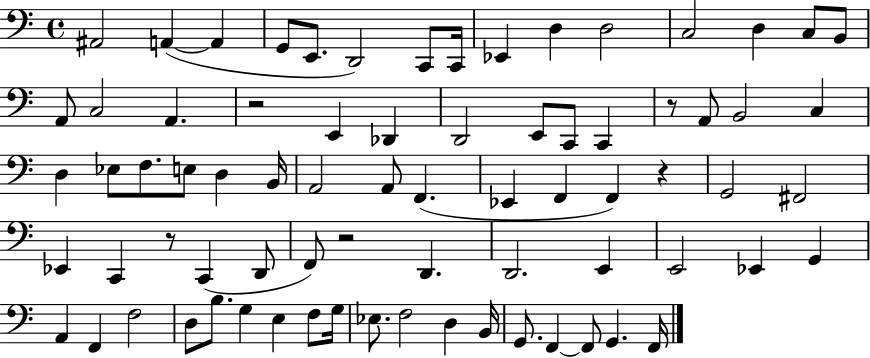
X:1
T:
M:C
L:1/8
K:C clef=bass
^A,,4 (=A,,2- =A,,2 | G,, E,,3/2 D,,4) C,, C,,/2 | _E,,2 D,2 D,4 | C,4 D,2 C, B,, |
A,, C,4 A,,3 | z4 E,,2 _D,,2 | D,,4 E,, C,, C,,2 | z A,, B,,4 C,2 |
D,2 _E, F,3/2 =E, D,2 B,,/2 | A,,4 A,, (F,,3 | _E,,2 F,,2 F,,2) z2 | G,,4 ^F,,4 |
_E,,2 C,,2 z (C,,2 D,, | F,,) z4 D,,3 | D,,6 E,,2 | E,,4 _E,,2 G,,2 |
A,,2 F,,2 F,4 | D, B,3/2 G,2 E,2 F, G,/2 | _E,3/2 F,4 D,2 B,,/2 | G,,3/2 F,,2- F,, G,,3 F,,/2 |]